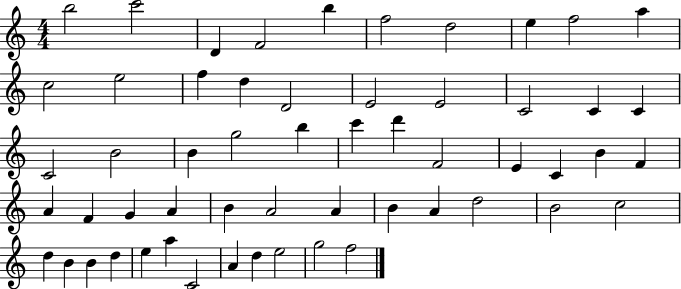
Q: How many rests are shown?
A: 0